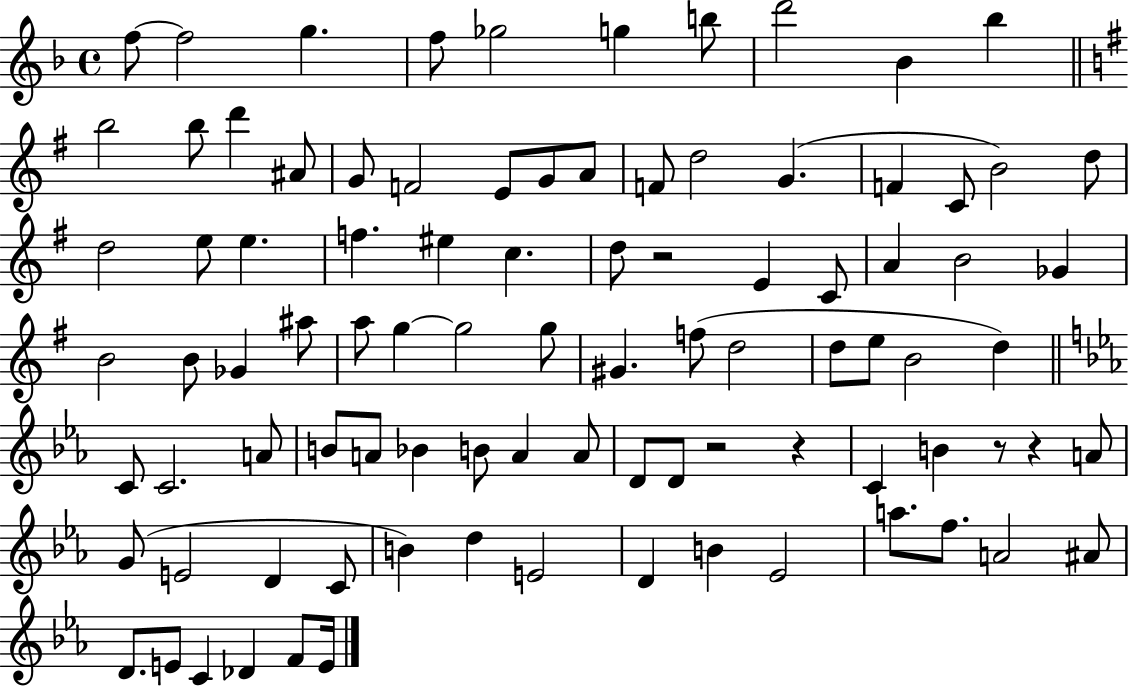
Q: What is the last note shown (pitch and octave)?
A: E4